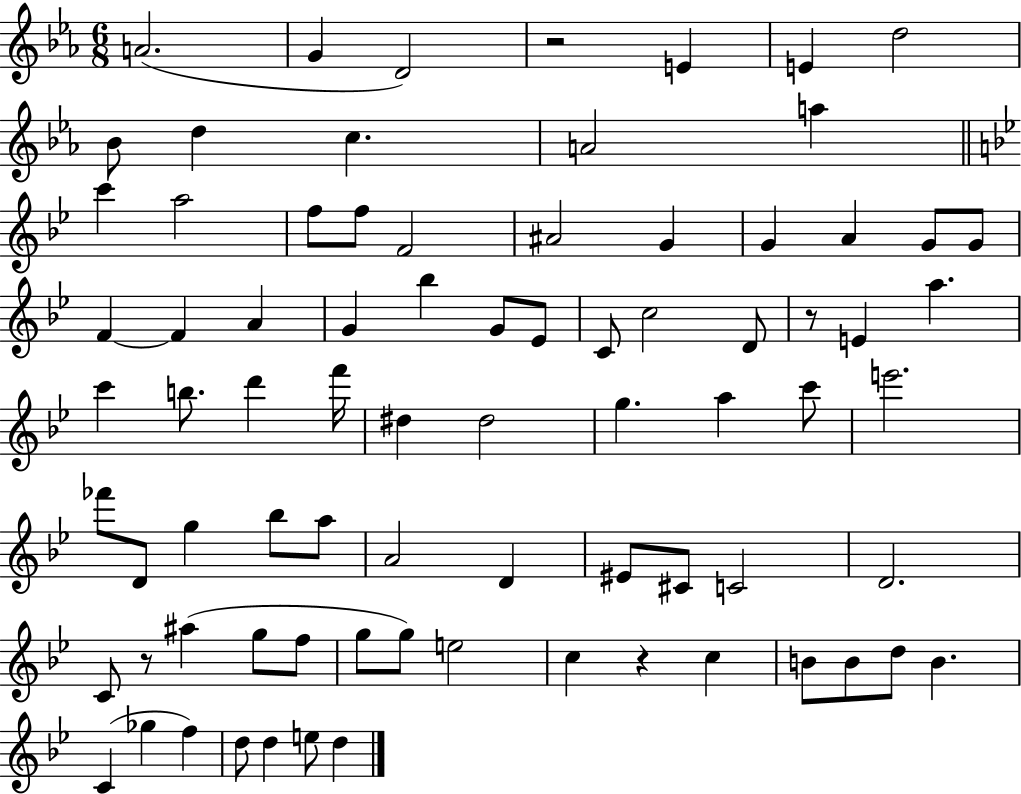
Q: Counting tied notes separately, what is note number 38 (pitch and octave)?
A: F6